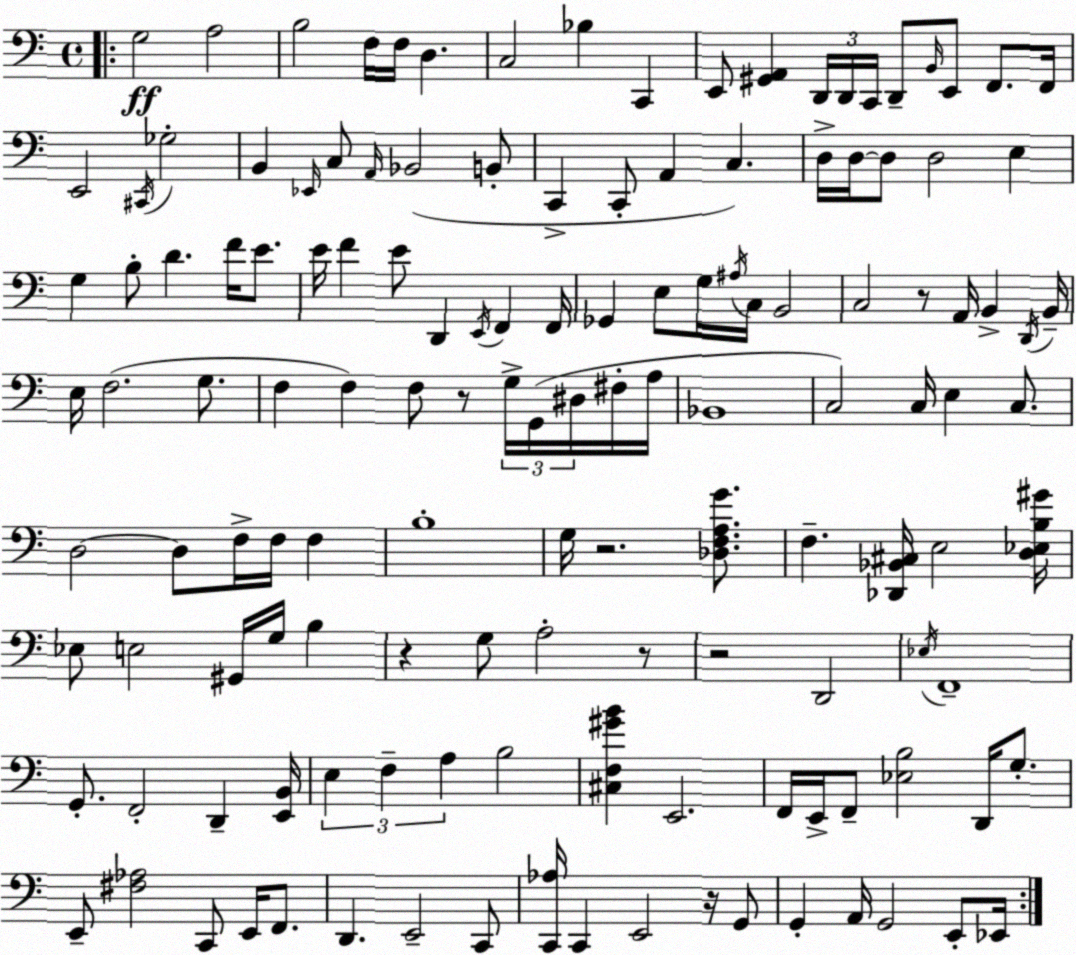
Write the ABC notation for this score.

X:1
T:
M:C
L:1/8
K:C clef=bass
|: !ff!G,4 A,4 | B,4 F,/2 F,/2 D,3 | C,4 _B,2 C,,2 | E,, [^G,,A,,]2 (3D,,/2 D,,/2 C,,/2 !tenuto!D,, {B,,/2} E,, F,,3/2 F,,/2 |
E,,4 {/^C,,/2} ._G,4 | B,,2 {_E,,/2} C, {A,,/2} (_B,,4 .=B,, | !accent!C,,2 .C,, A,,2 C,3) | !accent!D,/2 D,/2- D, D,4 E,2 |
G,2 .B, D3 F/2 E3/2 | E/2 F2 E D,,2 {/E,,/2} F,,2 F,,/2 | _G,,2 E, =G,/2 {/^A,/2} C,/2 B,,4 | C,4 z A,,/2 !accent!B,,2 {/D,,/2} !tenuto!B,,/2 |
E,/2 (F,6 G,3/2 | F,2 F,2) F, z (3!accent!G,/2 (G,,/2 ^D,/2 .^F,/2 A,/2 | _B,,8 | C,4) C,/2 E,2 C,3/2 |
D,4- D, !accent!F,/2 F,/2 F,2 | .B,8 | G,/2 z6 [_D,F,A,G]3/2 | !tenuto!F,3 [_D,,_B,,^C,]/2 E,4 [=D,_E,=B,^G]/2 |
_E, =E,4 ^G,,/2 =G,/2 B,2 | z2 G, .A,4 z | z4 D,,4 | {/_E,/2} !tenuto!F,,8 |
.G,,3/2 .F,,4 !tenuto!D,,2 [E,,B,,]/2 | (3E,2 !tenuto!F,2 A,2 B,4 | [^C,F,^GB]2 E,,6 | F,,/2 !accent!E,,/2 !tenuto!F,, [_E,B,]4 D,,/2 .G,3/2 |
!tenuto!E,, [^F,_A,]4 C,, E,,/2 =F,,3/2 | D,,3 !tenuto!E,,4 C,, | [C,,_A,]/2 C,,2 E,,4 z/2 G,, | .G,,2 A,,/2 G,,4 .E,, _E,,/2 :|